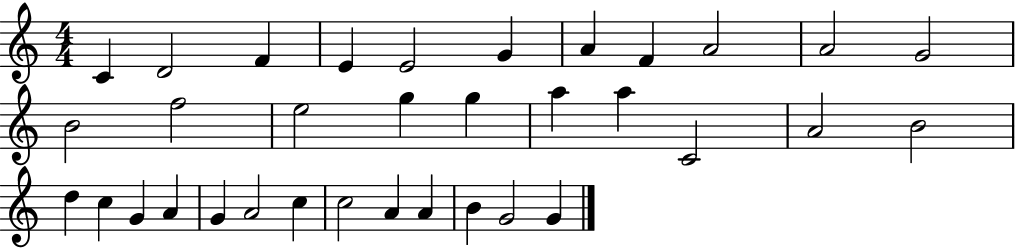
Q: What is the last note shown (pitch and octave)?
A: G4